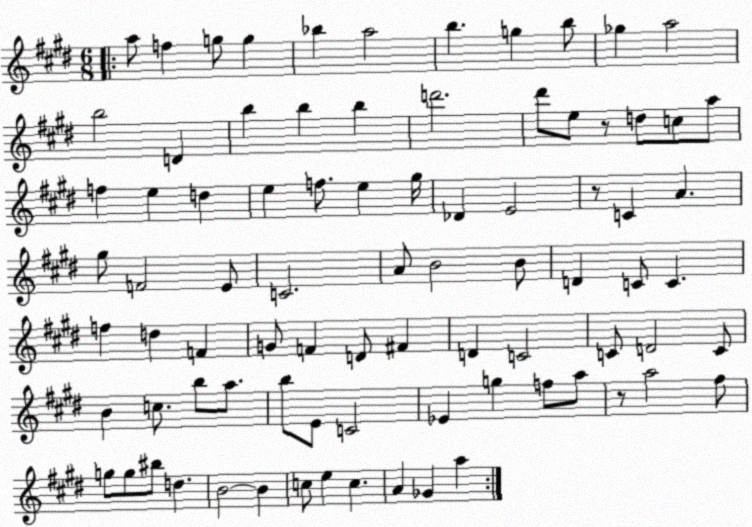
X:1
T:
M:6/8
L:1/8
K:E
|: a =f2 =g =g2 | _b2 a4 | b3 =g2 b | _g2 a4 |
b4 =D2 | b2 b2 b2 | =d'6 | d' e z =d =c a |
=f2 e2 =d2 | e2 =f3/2 e2 g/2 | _D2 E4 | z =C2 A3 |
g =F4 E | =C6 | A B4 B | =D2 =C =C3 |
=f2 =d2 =F2 | =G =F2 =D ^F2 | =D2 =C4 | =C =D4 =C |
B2 =c3/2 b a3/2 | b E =C4 | _E2 =g2 =f a | z a4 f |
=g =g ^b =d3 | B4- B2 | =c e2 =c3 | A2 _G2 a2 :|